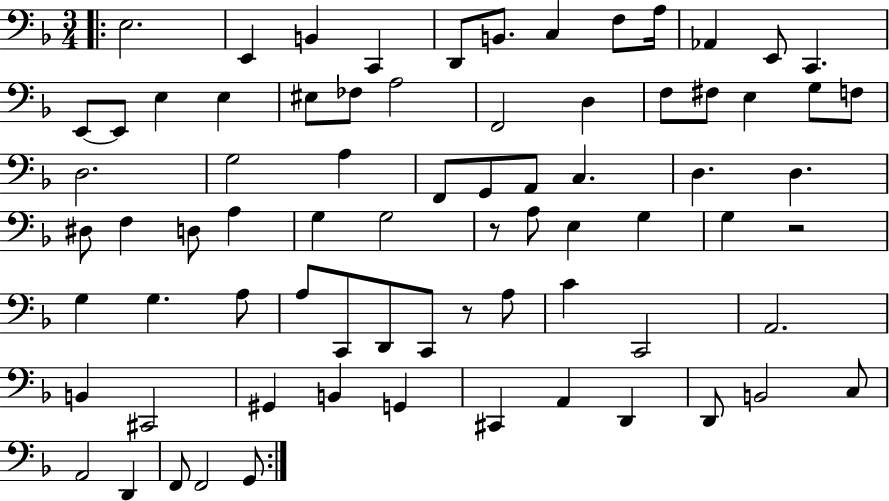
X:1
T:
M:3/4
L:1/8
K:F clef=bass
|: E,6 | E,,2 =B,,2 C,,2 | D,, =B,,3/2 C,2 F, A,/2 | _A,,2 E,, C,,3 |
E,,- E,, E,2 E,2 | ^E, _F, A,4 | F,,4 D,2 | F, ^F, E,2 G, =F, |
D,6 | G,4 A,2 | F,, G,, A,, C,3 | D,3 D,3 |
^D, F,2 =D, A,2 | G,2 G,4 | z A, E,2 G,2 | G,2 z4 |
G,2 G,3 A, | A, C,, D,, C,, z A, | C2 C,,4 | A,,6 |
=B,,2 ^C,,4 | ^G,,2 =B,,2 =G,,2 | ^C,,2 A,,2 D,,2 | D,, =B,,4 C, |
A,,4 D,,2 | F,, F,,4 G,, :|